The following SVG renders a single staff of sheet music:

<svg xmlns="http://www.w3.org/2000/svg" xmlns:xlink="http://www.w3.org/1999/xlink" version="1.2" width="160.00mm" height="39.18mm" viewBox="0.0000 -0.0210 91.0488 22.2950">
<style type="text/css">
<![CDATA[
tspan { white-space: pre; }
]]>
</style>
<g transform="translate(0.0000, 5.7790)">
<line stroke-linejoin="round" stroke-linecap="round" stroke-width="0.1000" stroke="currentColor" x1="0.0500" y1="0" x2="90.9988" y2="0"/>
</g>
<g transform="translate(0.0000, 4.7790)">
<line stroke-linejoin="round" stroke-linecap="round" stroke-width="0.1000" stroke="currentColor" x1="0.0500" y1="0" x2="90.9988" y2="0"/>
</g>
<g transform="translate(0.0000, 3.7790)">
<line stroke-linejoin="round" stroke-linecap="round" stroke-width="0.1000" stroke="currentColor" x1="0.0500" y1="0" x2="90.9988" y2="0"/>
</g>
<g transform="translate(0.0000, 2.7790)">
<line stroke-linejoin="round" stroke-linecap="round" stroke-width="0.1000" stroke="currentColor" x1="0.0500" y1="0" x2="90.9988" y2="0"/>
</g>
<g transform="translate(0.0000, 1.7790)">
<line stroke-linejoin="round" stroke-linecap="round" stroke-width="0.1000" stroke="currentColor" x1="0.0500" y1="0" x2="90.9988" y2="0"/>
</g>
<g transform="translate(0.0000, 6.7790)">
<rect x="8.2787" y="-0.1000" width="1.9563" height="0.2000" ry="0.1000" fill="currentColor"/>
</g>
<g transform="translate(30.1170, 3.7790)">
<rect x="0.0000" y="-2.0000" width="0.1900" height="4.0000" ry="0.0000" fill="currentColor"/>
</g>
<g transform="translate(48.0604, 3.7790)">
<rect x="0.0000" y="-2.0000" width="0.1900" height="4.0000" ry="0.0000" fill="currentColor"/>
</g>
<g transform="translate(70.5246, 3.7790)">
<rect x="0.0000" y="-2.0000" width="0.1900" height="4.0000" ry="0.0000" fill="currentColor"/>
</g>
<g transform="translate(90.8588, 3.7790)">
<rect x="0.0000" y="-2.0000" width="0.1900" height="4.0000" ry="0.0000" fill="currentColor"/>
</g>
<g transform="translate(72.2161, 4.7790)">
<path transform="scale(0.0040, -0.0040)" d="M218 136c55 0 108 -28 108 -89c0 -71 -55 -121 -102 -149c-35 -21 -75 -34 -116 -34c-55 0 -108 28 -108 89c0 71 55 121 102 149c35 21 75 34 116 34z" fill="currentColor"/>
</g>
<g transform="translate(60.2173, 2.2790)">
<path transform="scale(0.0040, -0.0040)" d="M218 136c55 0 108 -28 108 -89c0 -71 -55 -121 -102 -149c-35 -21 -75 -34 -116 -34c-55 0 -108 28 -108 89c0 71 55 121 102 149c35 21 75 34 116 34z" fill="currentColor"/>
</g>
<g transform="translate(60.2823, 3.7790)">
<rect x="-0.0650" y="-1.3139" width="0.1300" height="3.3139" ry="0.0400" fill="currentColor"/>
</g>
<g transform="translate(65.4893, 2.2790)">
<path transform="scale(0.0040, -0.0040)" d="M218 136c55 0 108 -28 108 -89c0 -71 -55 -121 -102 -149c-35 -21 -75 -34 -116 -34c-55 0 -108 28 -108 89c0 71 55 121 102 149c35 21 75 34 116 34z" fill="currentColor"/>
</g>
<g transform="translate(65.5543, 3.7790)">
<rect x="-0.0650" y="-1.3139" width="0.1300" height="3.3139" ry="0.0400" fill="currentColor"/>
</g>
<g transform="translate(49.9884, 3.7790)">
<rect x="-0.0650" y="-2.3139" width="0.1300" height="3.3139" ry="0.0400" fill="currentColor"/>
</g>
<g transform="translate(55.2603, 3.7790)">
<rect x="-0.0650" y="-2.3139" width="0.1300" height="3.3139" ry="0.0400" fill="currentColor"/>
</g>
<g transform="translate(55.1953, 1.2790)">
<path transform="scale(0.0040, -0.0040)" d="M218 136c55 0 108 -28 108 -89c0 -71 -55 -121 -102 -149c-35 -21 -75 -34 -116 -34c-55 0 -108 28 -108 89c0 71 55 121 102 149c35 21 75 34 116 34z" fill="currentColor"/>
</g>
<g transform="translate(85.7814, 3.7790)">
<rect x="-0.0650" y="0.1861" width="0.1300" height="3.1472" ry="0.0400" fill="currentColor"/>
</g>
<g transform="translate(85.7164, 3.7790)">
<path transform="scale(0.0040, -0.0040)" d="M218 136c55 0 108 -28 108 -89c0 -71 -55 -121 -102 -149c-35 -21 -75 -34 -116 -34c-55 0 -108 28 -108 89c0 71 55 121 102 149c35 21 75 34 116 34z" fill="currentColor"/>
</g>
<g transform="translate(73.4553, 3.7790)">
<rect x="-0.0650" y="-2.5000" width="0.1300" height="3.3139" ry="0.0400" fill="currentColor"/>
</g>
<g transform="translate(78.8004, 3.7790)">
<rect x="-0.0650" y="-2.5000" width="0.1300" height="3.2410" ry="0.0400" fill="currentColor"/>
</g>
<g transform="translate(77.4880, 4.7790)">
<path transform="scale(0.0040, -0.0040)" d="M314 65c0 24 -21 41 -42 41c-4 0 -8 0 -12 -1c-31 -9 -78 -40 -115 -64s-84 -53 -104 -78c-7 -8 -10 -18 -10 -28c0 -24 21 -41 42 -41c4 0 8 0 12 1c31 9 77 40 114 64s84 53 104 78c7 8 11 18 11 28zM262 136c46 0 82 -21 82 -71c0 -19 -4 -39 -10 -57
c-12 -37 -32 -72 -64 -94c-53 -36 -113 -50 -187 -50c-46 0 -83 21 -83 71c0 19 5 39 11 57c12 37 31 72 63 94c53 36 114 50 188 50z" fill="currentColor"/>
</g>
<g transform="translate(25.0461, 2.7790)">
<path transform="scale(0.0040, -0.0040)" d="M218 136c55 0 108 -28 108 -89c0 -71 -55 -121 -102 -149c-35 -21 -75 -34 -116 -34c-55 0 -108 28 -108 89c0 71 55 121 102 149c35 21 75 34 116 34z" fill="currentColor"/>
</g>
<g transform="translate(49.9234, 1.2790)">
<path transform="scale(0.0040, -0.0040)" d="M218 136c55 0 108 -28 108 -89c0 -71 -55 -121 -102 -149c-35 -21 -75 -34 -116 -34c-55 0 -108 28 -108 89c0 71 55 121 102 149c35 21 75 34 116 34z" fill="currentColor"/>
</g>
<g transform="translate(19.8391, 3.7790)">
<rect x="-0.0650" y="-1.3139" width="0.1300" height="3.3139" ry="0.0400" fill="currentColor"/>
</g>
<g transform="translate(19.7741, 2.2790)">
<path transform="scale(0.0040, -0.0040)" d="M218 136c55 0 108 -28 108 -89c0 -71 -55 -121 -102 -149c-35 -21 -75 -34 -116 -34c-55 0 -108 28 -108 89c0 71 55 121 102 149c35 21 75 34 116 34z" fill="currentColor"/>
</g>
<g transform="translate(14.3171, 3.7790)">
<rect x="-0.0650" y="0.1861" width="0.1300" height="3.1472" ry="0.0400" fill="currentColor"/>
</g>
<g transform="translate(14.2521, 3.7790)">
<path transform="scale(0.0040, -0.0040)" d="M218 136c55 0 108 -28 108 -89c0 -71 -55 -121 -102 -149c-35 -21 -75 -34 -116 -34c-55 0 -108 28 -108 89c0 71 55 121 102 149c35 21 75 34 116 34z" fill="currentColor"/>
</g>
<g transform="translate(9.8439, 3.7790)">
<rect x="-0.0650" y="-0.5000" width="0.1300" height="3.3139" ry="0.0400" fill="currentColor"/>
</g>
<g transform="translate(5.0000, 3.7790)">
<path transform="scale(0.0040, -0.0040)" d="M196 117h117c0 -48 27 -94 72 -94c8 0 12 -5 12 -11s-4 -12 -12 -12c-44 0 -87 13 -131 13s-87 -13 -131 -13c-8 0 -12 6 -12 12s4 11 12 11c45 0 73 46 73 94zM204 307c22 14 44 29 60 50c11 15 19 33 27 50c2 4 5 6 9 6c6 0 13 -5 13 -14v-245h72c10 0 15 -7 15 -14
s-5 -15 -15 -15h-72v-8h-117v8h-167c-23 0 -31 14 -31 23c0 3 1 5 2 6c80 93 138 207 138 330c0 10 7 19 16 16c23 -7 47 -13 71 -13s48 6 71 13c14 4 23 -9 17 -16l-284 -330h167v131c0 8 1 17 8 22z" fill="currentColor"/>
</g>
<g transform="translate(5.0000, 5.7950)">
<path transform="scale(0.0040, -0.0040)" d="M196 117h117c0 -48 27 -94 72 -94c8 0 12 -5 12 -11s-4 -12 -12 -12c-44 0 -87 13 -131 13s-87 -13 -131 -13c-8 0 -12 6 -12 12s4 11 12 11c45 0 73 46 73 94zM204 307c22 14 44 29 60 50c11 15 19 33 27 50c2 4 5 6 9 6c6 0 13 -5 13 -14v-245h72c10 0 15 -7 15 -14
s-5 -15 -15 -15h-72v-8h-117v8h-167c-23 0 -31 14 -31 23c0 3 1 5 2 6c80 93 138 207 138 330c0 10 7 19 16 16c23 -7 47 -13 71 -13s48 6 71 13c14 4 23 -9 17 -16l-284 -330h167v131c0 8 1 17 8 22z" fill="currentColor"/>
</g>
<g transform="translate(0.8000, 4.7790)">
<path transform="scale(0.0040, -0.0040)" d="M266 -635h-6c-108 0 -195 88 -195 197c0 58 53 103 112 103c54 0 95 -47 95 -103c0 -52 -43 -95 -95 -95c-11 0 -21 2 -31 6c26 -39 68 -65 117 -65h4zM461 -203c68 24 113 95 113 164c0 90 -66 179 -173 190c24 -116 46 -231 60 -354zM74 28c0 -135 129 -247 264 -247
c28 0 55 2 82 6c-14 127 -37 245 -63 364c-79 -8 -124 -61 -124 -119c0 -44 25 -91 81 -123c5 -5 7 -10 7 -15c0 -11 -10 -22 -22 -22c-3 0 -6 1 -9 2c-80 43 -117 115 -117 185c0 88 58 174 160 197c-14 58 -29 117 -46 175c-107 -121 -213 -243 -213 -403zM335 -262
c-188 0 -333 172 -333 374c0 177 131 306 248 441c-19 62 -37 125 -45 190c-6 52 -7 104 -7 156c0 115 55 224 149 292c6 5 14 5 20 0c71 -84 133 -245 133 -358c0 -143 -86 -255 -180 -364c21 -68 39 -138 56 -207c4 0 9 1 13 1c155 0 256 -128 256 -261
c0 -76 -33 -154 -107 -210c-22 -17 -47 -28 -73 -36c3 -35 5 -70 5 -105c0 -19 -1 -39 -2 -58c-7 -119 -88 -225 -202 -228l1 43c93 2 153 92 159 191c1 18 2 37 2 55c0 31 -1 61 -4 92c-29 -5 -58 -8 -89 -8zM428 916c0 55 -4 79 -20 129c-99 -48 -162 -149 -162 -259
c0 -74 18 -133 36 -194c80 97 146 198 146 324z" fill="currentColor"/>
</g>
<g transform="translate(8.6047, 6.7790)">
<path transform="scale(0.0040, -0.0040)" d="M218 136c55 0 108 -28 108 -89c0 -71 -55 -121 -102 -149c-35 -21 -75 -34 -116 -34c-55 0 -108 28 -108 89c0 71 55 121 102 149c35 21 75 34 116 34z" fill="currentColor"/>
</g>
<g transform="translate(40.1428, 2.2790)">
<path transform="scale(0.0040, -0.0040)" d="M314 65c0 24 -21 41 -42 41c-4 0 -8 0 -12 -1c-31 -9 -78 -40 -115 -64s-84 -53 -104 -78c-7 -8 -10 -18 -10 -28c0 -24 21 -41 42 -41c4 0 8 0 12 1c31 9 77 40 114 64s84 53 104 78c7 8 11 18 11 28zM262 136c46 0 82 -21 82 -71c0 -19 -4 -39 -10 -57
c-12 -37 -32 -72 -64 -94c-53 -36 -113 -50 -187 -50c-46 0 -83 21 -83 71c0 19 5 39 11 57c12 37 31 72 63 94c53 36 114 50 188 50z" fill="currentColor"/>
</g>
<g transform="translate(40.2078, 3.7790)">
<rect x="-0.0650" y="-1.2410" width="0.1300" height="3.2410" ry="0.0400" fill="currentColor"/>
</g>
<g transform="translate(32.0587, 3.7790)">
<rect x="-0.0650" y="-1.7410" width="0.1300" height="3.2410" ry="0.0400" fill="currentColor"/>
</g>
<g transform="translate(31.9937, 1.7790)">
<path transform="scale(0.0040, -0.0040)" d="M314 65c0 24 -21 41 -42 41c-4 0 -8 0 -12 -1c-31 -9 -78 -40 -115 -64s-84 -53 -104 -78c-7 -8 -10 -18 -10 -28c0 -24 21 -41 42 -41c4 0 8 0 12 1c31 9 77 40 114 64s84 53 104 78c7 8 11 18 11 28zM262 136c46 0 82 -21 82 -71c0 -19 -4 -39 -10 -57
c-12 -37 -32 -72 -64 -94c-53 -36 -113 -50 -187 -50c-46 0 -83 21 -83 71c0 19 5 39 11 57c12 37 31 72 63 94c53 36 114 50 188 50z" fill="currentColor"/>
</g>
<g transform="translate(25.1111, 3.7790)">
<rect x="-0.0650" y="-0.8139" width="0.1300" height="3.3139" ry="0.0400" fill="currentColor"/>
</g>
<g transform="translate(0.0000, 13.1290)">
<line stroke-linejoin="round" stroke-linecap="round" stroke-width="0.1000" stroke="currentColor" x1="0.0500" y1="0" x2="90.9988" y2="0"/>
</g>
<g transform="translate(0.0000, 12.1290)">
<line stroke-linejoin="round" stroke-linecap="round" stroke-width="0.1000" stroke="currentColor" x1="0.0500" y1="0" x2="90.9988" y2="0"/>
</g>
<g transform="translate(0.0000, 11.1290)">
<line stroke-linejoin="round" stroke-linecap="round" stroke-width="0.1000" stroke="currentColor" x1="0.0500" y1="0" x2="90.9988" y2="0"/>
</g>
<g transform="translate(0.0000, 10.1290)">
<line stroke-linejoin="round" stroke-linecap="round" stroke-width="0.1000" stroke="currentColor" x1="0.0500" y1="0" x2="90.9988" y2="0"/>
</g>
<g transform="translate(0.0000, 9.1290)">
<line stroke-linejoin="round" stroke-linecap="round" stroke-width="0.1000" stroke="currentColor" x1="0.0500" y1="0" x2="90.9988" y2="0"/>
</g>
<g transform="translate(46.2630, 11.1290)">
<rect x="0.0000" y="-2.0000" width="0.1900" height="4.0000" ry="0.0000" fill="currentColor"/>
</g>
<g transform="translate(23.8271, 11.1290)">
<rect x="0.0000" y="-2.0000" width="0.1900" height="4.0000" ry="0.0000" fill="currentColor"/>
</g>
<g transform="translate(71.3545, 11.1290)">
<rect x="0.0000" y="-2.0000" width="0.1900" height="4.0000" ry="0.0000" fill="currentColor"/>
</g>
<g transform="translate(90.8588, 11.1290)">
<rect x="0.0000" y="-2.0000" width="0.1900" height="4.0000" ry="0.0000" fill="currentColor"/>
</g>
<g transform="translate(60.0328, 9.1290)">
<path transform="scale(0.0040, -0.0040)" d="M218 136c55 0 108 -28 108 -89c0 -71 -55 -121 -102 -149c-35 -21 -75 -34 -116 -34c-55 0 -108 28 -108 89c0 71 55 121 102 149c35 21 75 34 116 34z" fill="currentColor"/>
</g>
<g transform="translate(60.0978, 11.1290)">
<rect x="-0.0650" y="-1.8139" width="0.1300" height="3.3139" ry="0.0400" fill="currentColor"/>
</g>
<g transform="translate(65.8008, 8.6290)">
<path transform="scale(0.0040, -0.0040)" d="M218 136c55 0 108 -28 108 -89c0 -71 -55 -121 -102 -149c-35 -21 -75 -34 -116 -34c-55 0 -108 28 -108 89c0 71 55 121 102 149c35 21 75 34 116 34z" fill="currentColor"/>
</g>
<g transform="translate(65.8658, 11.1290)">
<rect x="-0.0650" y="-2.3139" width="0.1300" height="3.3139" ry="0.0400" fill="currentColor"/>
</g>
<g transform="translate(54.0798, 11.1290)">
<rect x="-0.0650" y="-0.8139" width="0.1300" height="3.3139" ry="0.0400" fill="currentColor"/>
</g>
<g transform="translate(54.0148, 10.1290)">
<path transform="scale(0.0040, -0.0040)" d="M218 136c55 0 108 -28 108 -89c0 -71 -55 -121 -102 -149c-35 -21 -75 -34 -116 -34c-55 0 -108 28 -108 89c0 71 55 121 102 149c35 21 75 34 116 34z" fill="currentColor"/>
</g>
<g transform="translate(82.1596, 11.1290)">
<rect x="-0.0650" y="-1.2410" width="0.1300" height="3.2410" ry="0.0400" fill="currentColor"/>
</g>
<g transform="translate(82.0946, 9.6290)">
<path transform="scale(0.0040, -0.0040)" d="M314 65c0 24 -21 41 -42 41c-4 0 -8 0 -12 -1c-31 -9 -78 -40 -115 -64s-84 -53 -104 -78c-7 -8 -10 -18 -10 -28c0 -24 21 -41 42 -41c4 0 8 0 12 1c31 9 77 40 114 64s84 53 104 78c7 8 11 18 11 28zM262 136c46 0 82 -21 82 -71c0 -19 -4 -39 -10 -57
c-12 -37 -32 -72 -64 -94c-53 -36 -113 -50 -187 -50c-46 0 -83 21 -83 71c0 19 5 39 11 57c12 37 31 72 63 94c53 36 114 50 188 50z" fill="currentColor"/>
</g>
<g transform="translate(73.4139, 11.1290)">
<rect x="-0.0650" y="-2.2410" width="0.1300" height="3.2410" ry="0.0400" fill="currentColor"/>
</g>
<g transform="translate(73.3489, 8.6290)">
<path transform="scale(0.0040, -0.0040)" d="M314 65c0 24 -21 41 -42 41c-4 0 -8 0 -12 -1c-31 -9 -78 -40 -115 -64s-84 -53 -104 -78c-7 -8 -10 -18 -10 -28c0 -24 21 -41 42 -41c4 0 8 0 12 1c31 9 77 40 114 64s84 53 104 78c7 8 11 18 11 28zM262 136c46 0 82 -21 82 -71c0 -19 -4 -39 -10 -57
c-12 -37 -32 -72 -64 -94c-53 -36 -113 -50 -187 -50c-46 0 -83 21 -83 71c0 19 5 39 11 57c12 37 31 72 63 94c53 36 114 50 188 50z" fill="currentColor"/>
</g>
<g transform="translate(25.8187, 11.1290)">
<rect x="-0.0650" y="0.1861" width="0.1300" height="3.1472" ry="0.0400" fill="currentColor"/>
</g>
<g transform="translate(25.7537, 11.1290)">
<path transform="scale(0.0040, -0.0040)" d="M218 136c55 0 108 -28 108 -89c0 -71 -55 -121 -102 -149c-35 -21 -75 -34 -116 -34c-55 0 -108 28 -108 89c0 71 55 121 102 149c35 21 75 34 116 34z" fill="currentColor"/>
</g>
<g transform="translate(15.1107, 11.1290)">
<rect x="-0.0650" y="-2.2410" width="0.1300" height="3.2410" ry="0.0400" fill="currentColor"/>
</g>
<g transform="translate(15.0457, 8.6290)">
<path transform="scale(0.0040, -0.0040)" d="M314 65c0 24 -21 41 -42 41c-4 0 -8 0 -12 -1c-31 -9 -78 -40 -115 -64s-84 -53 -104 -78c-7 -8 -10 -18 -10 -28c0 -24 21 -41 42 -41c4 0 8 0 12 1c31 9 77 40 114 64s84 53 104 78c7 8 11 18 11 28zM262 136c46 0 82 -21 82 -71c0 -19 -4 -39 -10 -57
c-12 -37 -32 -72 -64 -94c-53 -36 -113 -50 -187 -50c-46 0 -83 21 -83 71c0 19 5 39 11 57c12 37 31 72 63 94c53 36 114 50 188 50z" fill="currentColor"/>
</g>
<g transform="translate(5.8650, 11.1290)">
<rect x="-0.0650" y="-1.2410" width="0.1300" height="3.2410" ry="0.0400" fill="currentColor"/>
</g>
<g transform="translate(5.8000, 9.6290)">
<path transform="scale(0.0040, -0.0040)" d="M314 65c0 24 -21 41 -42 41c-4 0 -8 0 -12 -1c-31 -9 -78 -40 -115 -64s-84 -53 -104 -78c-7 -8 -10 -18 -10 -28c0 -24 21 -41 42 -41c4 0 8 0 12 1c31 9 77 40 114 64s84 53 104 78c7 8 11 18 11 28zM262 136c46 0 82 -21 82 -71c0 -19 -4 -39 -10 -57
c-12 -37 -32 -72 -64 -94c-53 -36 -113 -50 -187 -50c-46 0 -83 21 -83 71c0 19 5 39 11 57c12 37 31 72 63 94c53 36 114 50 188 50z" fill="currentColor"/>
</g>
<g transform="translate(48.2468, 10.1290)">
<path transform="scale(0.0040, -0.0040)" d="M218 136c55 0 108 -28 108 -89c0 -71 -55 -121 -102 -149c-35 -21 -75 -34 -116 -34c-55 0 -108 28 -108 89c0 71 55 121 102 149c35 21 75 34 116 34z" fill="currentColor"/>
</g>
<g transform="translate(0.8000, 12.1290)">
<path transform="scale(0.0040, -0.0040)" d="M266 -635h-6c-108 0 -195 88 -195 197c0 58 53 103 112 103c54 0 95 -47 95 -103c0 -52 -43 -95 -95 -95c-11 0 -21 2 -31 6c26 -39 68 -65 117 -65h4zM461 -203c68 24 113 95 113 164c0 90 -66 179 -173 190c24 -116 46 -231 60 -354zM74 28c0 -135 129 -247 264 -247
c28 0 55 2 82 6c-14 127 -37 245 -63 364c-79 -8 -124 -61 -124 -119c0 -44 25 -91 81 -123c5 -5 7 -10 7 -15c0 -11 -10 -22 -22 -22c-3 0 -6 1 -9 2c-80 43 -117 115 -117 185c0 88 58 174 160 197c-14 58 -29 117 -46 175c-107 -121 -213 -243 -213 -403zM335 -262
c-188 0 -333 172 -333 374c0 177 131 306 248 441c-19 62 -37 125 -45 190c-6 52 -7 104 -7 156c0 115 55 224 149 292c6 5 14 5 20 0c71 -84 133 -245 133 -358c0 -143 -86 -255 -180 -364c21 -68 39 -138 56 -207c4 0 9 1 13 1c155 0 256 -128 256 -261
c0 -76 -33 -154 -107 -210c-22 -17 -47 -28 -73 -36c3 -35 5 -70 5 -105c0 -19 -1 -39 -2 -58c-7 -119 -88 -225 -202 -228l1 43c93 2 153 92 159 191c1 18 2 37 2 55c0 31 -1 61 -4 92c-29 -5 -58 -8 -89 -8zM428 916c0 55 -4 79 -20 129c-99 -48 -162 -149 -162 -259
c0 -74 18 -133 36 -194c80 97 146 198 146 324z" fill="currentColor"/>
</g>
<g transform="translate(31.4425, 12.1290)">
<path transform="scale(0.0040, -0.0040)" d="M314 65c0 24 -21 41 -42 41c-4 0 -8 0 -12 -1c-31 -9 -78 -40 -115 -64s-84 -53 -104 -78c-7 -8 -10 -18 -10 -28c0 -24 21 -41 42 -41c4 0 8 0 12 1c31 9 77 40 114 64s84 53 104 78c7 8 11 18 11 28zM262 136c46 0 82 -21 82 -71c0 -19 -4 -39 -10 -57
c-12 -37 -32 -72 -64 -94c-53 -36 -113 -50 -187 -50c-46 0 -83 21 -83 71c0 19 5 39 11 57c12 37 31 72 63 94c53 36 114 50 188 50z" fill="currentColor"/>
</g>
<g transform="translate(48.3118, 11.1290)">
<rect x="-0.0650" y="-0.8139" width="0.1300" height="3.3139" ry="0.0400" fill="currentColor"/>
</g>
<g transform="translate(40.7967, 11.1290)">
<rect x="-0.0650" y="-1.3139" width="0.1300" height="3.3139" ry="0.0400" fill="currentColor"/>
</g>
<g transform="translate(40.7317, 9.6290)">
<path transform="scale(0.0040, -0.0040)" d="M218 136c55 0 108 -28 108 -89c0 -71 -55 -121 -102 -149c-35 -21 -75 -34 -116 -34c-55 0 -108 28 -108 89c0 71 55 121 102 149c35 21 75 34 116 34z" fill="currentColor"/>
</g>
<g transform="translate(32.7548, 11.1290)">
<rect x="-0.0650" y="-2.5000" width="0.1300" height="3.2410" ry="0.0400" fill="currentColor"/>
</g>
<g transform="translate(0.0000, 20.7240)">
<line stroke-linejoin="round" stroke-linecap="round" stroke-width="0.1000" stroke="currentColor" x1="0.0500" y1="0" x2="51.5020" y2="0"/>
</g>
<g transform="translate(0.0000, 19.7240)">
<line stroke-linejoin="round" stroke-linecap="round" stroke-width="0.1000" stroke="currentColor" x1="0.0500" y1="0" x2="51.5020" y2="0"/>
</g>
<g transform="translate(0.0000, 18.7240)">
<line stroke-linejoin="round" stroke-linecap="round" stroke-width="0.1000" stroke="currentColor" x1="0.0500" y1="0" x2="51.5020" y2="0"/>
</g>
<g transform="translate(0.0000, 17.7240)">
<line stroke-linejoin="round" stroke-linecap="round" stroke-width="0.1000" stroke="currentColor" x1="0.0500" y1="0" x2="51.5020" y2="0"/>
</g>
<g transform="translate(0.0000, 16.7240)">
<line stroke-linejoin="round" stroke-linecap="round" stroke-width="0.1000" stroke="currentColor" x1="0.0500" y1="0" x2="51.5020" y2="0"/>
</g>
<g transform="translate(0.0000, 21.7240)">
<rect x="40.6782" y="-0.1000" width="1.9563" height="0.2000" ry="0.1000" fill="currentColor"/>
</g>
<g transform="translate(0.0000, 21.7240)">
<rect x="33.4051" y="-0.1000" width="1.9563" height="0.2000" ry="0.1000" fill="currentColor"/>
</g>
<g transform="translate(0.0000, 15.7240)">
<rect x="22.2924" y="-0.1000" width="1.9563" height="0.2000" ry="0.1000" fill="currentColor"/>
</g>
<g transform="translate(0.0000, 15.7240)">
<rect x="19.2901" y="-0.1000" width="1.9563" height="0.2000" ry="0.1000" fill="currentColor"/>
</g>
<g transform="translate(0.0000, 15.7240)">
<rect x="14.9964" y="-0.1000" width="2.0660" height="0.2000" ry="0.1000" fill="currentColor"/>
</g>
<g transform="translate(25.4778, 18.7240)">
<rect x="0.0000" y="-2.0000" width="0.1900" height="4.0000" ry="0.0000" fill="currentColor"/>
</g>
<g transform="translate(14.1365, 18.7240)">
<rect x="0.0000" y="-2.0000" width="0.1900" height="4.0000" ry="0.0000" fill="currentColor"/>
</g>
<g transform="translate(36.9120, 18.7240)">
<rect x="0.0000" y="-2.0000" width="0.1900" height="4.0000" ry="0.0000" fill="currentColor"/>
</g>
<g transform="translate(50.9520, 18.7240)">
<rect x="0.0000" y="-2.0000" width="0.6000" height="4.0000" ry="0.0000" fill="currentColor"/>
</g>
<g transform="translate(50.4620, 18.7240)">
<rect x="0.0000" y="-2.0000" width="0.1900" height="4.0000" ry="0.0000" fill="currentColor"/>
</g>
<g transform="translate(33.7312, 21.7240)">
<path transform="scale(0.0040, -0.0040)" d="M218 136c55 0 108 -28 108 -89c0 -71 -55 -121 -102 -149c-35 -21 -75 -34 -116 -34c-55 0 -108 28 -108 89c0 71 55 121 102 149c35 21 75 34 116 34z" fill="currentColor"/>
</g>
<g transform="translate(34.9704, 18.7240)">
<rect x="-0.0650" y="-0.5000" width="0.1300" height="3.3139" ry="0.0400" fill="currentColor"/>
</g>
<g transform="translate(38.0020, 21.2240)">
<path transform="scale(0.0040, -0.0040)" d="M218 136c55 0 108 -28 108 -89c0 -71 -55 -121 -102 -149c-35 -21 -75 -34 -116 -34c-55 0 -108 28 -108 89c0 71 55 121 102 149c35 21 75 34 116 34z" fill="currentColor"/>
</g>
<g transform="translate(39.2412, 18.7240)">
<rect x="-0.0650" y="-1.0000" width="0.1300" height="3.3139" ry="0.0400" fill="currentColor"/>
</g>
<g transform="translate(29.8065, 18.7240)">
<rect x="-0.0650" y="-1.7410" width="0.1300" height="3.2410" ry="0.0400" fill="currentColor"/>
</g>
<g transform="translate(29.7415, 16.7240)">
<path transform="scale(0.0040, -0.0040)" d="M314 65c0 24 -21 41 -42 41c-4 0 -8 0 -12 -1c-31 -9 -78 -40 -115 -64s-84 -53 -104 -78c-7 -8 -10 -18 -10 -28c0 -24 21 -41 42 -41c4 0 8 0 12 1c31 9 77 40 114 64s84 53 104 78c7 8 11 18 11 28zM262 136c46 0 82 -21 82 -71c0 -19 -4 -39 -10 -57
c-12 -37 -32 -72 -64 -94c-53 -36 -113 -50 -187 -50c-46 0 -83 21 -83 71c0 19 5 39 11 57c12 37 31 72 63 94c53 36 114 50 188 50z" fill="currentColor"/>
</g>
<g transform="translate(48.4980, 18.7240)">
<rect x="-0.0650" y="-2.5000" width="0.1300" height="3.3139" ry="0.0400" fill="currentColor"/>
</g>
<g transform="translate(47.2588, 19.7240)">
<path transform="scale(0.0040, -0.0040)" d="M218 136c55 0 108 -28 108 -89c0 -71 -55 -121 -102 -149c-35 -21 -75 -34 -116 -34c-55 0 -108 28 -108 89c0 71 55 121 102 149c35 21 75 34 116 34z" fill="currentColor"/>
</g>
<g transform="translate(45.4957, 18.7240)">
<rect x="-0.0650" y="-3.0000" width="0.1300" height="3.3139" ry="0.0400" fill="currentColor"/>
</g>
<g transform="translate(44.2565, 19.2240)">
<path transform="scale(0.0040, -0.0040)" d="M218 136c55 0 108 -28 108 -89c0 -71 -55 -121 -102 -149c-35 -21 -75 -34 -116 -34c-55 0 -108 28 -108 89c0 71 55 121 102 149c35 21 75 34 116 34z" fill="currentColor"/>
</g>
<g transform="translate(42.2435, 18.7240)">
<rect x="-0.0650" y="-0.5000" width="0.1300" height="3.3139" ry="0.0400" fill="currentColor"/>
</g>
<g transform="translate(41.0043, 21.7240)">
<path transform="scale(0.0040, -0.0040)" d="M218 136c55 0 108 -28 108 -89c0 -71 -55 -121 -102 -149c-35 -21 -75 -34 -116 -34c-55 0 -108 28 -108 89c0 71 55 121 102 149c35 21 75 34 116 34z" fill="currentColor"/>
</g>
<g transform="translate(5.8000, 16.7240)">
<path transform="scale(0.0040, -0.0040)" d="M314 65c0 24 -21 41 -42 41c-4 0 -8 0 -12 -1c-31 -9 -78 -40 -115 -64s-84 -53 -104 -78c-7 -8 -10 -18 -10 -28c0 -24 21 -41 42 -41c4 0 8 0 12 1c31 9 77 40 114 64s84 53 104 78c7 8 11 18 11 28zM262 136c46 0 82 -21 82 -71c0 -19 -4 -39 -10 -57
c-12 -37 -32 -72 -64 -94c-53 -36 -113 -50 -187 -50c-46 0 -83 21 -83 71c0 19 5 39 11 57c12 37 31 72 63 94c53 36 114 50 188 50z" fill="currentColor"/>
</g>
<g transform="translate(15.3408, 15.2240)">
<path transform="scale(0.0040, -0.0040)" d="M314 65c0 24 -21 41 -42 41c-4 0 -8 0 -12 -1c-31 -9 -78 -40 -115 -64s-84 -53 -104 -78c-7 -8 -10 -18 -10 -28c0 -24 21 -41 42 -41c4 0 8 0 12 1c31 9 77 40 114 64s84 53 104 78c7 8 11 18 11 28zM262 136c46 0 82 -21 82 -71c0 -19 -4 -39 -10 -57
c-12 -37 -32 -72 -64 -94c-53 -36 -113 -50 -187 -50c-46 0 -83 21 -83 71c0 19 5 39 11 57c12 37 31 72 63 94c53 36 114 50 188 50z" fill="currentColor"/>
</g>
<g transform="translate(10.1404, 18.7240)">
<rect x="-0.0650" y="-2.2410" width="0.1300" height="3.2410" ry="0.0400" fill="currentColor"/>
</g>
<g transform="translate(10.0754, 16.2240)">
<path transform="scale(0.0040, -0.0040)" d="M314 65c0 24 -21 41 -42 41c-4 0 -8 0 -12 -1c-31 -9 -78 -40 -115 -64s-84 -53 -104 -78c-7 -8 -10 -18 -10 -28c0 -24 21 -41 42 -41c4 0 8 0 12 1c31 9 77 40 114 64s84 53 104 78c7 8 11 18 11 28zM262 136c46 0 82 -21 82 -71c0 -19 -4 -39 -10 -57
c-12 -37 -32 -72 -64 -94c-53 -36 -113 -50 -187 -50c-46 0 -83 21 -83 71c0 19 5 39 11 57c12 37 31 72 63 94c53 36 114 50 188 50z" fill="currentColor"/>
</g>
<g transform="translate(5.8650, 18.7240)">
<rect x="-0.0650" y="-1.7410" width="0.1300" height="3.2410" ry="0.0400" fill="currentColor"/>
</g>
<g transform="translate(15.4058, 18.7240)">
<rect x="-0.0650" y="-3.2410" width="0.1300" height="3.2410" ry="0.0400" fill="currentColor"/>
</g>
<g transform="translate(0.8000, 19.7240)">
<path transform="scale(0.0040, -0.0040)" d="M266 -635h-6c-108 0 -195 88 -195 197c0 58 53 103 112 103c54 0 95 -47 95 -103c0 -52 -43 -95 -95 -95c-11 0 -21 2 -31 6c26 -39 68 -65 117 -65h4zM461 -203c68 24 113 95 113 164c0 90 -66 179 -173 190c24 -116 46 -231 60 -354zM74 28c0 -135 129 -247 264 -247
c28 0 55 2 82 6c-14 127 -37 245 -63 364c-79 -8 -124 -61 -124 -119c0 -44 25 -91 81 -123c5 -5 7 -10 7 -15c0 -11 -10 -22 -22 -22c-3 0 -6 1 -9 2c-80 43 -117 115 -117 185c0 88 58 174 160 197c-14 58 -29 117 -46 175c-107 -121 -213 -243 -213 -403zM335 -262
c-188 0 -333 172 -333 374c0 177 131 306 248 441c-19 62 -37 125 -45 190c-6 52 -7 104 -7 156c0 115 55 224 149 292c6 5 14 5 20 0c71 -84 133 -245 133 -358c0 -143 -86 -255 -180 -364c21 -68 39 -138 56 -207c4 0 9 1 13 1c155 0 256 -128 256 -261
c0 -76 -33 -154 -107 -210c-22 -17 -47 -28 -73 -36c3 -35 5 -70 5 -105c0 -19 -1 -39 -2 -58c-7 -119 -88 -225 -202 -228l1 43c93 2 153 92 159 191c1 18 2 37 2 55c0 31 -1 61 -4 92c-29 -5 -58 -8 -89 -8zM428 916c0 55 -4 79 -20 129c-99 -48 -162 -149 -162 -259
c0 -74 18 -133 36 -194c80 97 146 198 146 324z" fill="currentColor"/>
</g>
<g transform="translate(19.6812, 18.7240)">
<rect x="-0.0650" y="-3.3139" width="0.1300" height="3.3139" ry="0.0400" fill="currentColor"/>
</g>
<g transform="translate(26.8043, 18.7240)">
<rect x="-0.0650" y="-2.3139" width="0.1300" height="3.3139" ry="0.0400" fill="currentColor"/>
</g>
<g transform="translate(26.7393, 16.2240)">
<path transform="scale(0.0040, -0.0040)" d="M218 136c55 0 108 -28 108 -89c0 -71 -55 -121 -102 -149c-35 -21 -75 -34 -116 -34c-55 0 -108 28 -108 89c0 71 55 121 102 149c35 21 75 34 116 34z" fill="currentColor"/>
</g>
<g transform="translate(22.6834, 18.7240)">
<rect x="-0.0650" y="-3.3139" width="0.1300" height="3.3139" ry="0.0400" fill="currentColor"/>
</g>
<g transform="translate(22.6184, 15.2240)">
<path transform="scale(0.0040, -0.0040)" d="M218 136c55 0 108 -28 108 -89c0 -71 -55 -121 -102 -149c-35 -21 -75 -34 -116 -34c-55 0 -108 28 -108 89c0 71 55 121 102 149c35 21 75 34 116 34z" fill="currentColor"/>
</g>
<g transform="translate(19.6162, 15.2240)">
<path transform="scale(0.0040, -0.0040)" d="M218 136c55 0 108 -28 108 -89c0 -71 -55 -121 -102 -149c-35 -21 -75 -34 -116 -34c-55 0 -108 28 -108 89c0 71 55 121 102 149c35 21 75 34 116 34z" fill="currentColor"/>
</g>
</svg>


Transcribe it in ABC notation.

X:1
T:
M:4/4
L:1/8
K:C
C2 B2 e2 d2 | f4 e4 | g2 g2 e2 e2 | G2 G4 B2 |
e4 g4 | B2 G4 e2 | d2 d2 f2 g2 | g4 e4 |
f4 g4 | b4 b2 b2 | g2 f4 C2 | D2 C2 A2 G2 |]